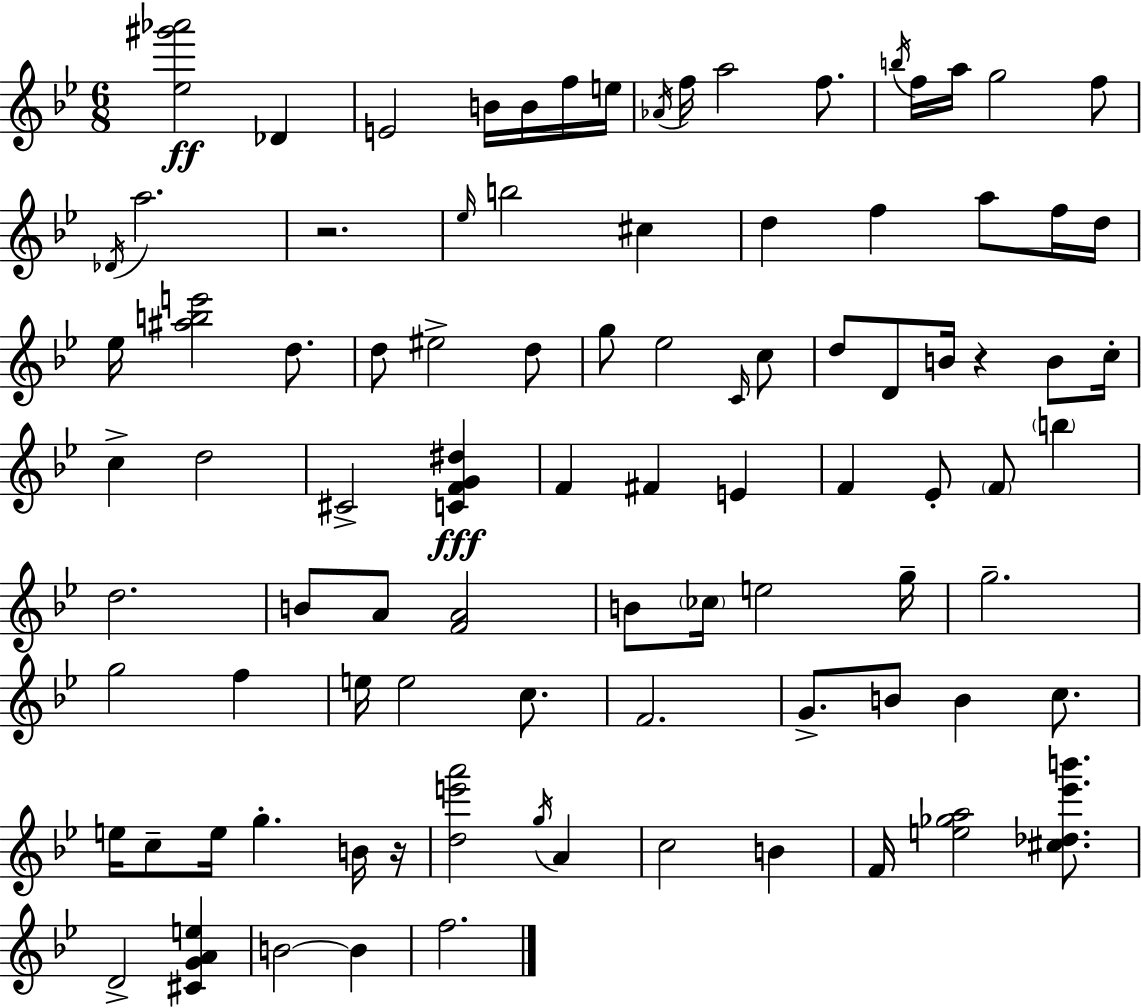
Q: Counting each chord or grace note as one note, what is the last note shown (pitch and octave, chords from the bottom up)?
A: F5